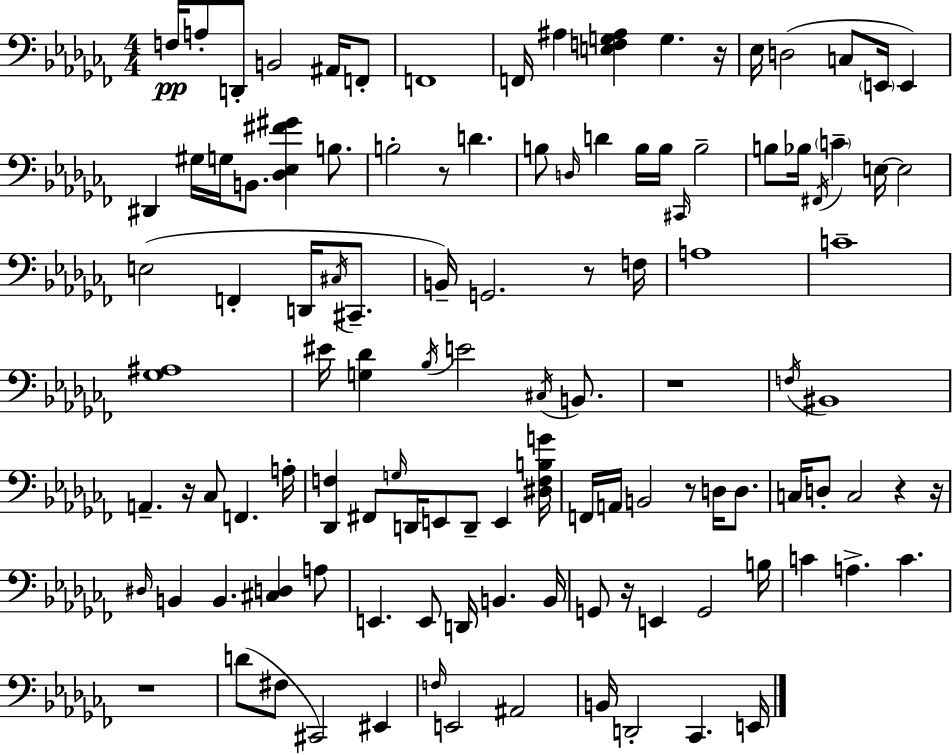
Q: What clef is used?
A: bass